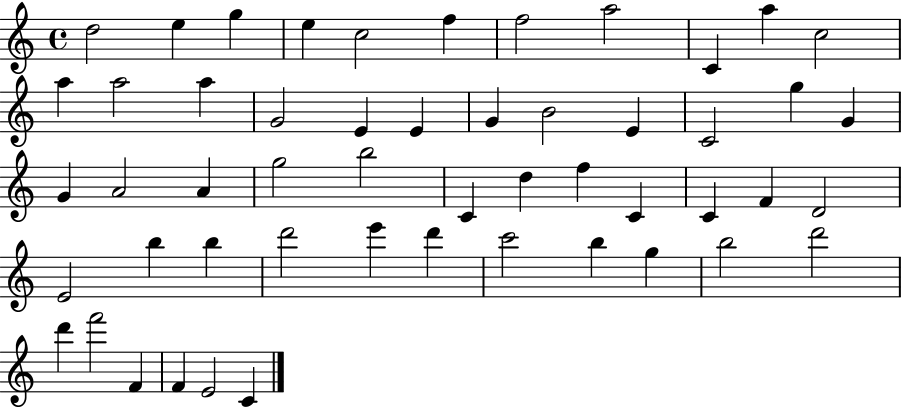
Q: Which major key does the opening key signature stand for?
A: C major